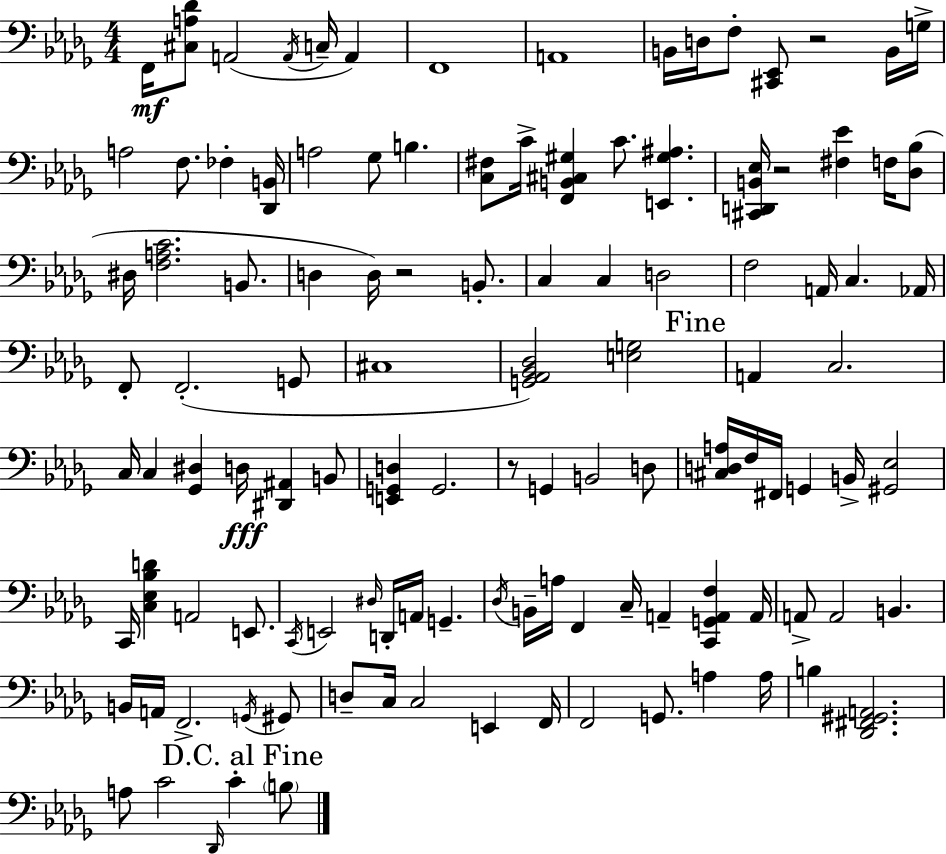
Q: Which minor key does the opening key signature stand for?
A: Bb minor